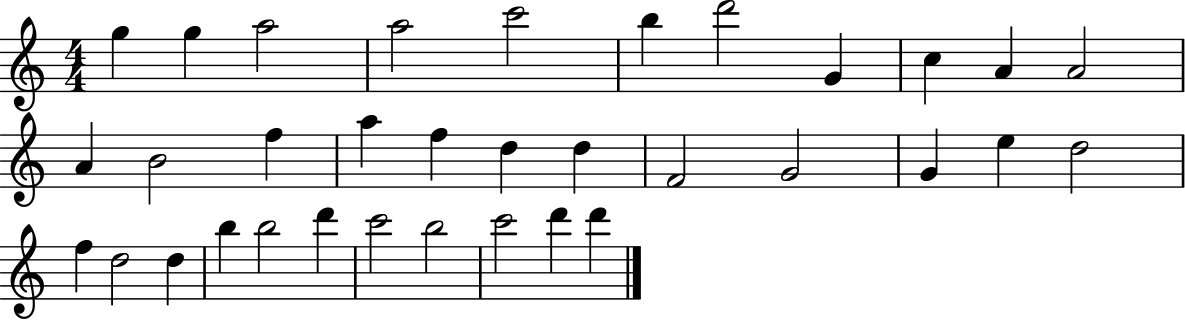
{
  \clef treble
  \numericTimeSignature
  \time 4/4
  \key c \major
  g''4 g''4 a''2 | a''2 c'''2 | b''4 d'''2 g'4 | c''4 a'4 a'2 | \break a'4 b'2 f''4 | a''4 f''4 d''4 d''4 | f'2 g'2 | g'4 e''4 d''2 | \break f''4 d''2 d''4 | b''4 b''2 d'''4 | c'''2 b''2 | c'''2 d'''4 d'''4 | \break \bar "|."
}